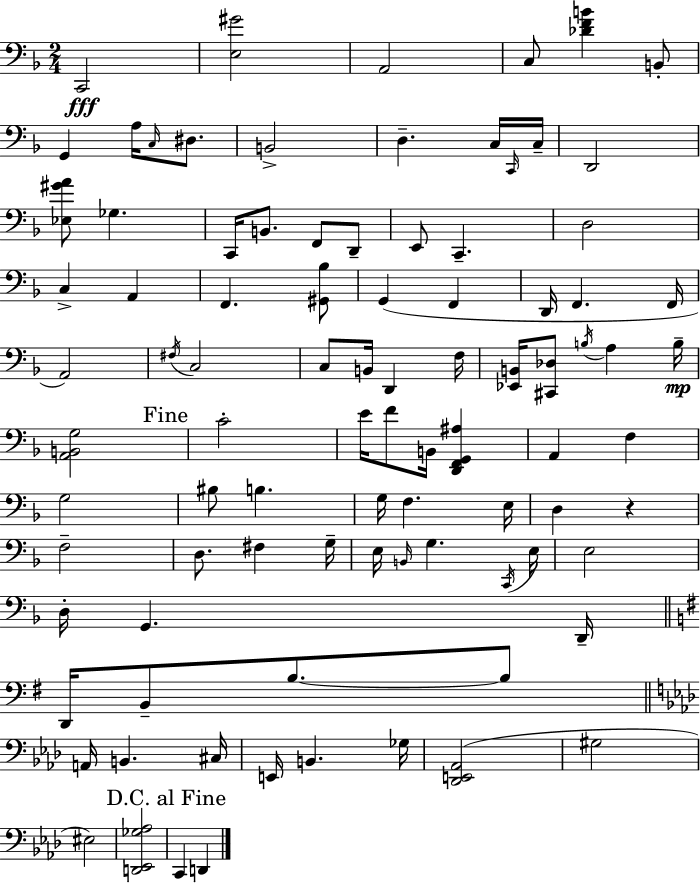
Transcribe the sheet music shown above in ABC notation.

X:1
T:
M:2/4
L:1/8
K:F clef=bass
!fff!C,,4 | [E,^G]4 | A,,4 | C, [_DF=B]2 .=B,, |
G,,2 A,/2 {C,/2} ^D,3/2 | !accent!=B,,4 | !tenuto!D,3 C,/2 {C,,/2} !tenuto!C,/2 | D,,4 |
[_E,^GA] _G,3 | C,,/2 =B,,3/2 F,, !tenuto!D,, | E,, !tenuto!C,,3 | D,4 |
!accent!C,2 A,,2 | F,,3 [^G,,B,] | (G,,2 F,,2 | D,,/2 F,,3 F,,/2 |
A,,4) | {/^F,/2} C,4 | C, =B,,/2 D,,2 F,/2 | [_E,,=B,,]/2 [^C,,_D,] {/=B,/2} A,2 !mp!!tenuto!=B,/2 |
[A,,=B,,G,]4 "^Fine"| .C4 | E/2 F =B,,/2 [D,,F,,G,,^A,]2 | A,,2 F,2 |
G,4 | ^B, =B,3 | G,/2 F,3 E,/2 | D,2 z2 |
!tenuto!F,4 | D,3/2 ^F,2 !tenuto!G,/2 | E,/2 {=B,,/2} G,3 {/C,,/2} E,/2 | E,4 |
.D,/2 G,,3 !tenuto!D,,/2 ||
K:Em clef=bass
D,,/2 !tenuto!B,, B,3/2- B, ||
K:Ab clef=bass
=A,,/2 =B,,3 ^C,/2 | =E,,/2 =B,,3 _G,/2 | ([D,,=E,,A,,]4 | ^G,4 |
^E,4) | [=D,,E,,_G,A,]4 | C,,2 =D,,2 "^D.C. al Fine"|]